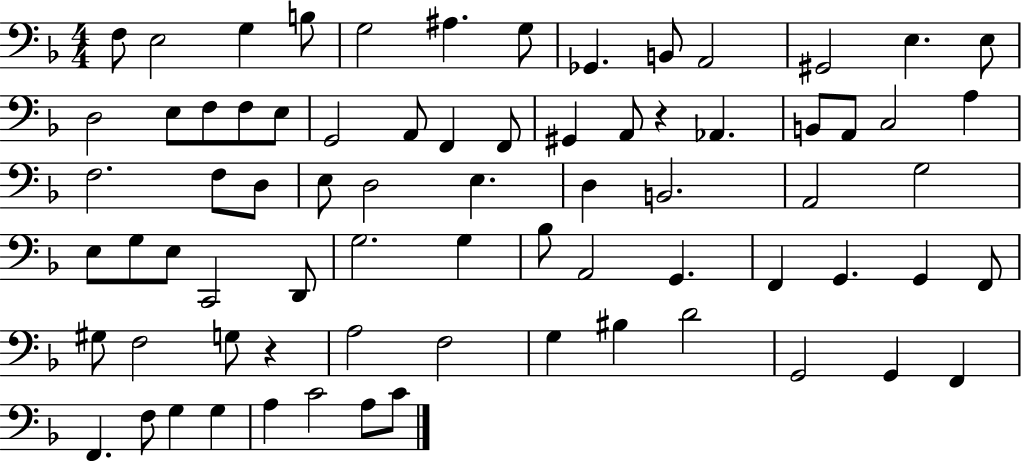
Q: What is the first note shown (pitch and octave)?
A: F3